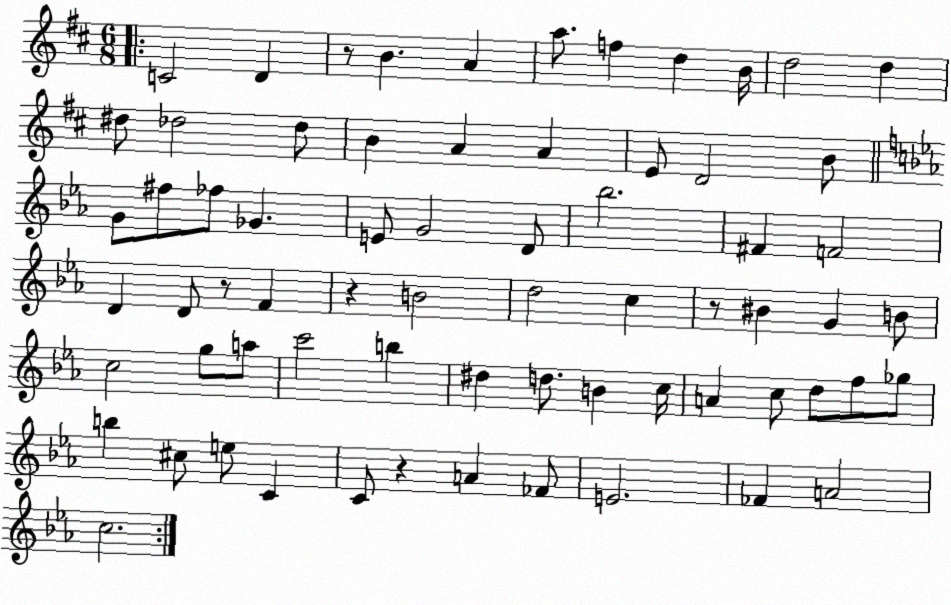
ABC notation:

X:1
T:
M:6/8
L:1/8
K:D
|: =C4 D2 | z B3 A2 | a3/2 =f2 d2 B/2 | d4 d2 |
^d _d4 _d | B2 A2 A2 | E D4 B ||
K:Cm
G ^f _f _G3 | =E G4 D | b6 | ^F2 =F4 |
D2 D z F2 | z2 =B4 | d4 c2 | z ^B2 G2 =B |
c4 g =a | c'4 =b2 | ^d2 =d3/2 =B2 c/2 | =A2 c d f _g |
=b2 ^c =e =C2 | C z2 =A2 _F | =E6 | _F2 =A4 |
c6 :|